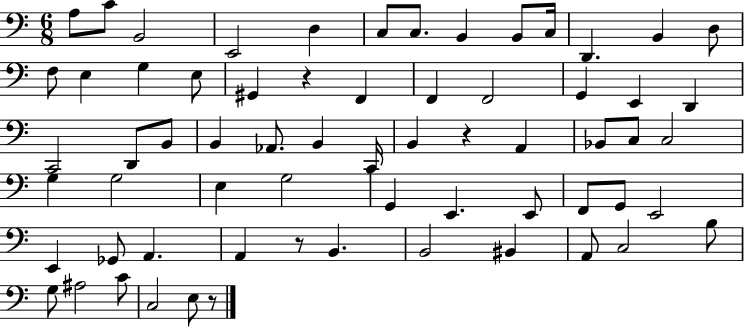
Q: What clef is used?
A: bass